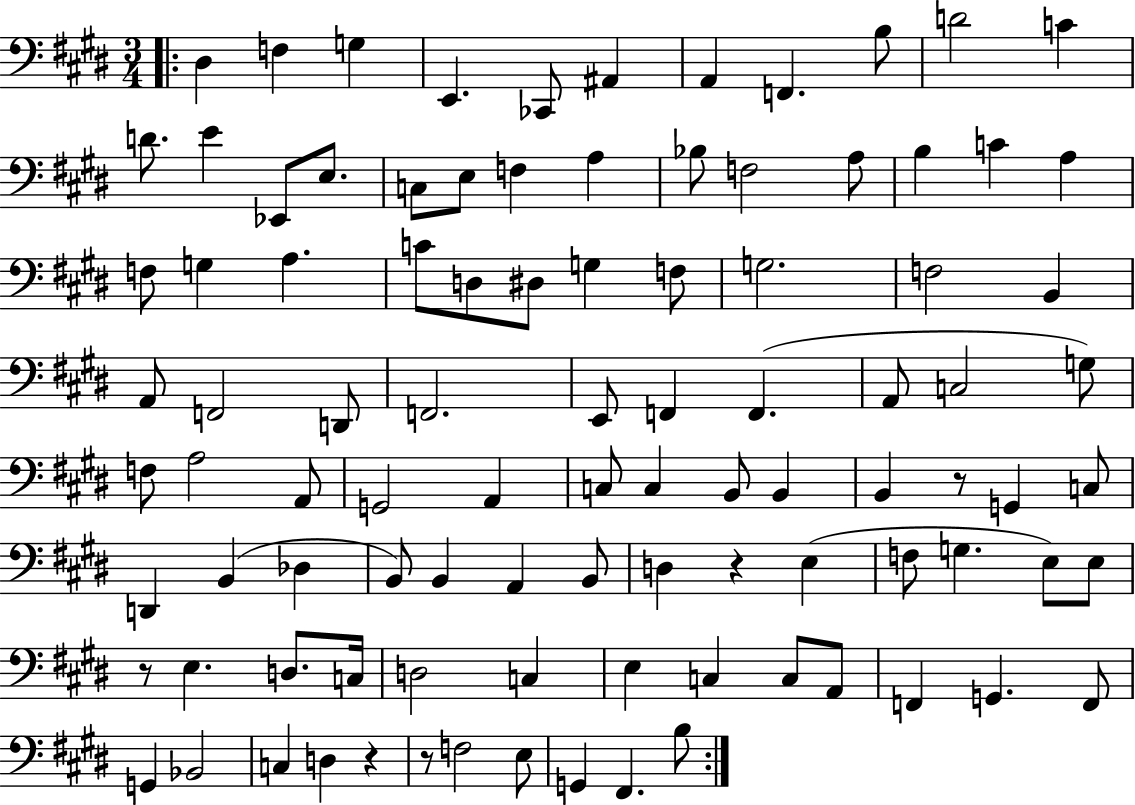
{
  \clef bass
  \numericTimeSignature
  \time 3/4
  \key e \major
  \repeat volta 2 { \bar ".|:" dis4 f4 g4 | e,4. ces,8 ais,4 | a,4 f,4. b8 | d'2 c'4 | \break d'8. e'4 ees,8 e8. | c8 e8 f4 a4 | bes8 f2 a8 | b4 c'4 a4 | \break f8 g4 a4. | c'8 d8 dis8 g4 f8 | g2. | f2 b,4 | \break a,8 f,2 d,8 | f,2. | e,8 f,4 f,4.( | a,8 c2 g8) | \break f8 a2 a,8 | g,2 a,4 | c8 c4 b,8 b,4 | b,4 r8 g,4 c8 | \break d,4 b,4( des4 | b,8) b,4 a,4 b,8 | d4 r4 e4( | f8 g4. e8) e8 | \break r8 e4. d8. c16 | d2 c4 | e4 c4 c8 a,8 | f,4 g,4. f,8 | \break g,4 bes,2 | c4 d4 r4 | r8 f2 e8 | g,4 fis,4. b8 | \break }
}